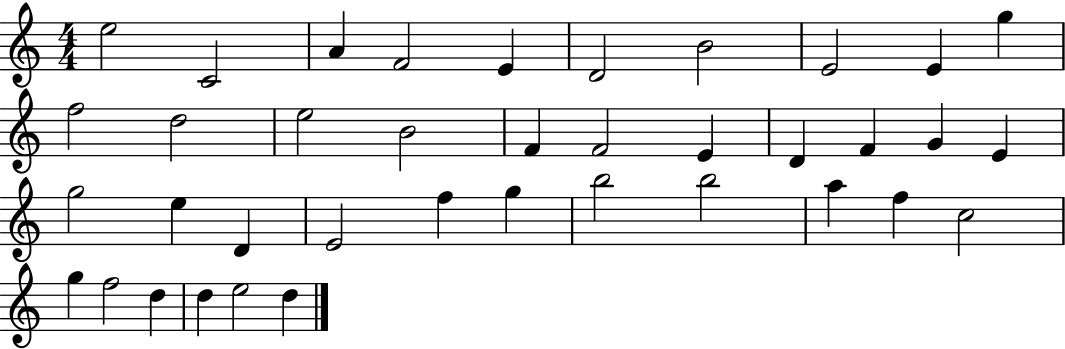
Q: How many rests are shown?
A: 0